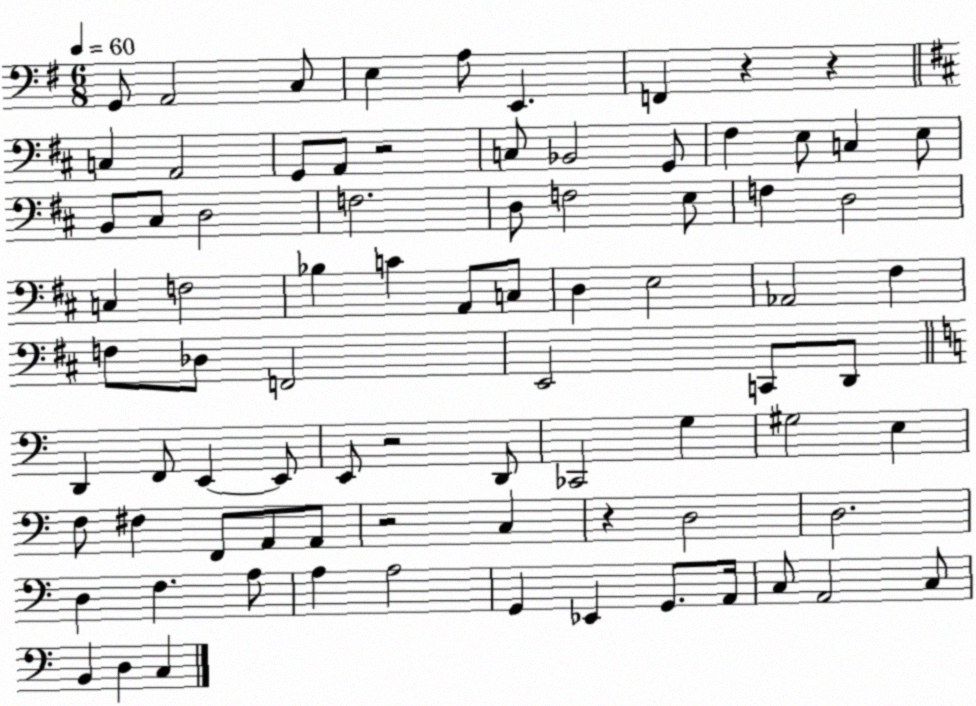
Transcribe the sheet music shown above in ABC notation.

X:1
T:
M:6/8
L:1/8
Q:1/4=60
K:G clef=bass
G,, A,,4 C, | E,2 A, E,,3 | =F,,2 z2 z2 ||
K:D clef=bass
=C,2 A,,4 | G,, A,, z4 | =C, _B,,4 G,, | F,2 E, =C,2 E, |
B,, C, D,4 | =F,6 | D, =F,4 E, | =F,2 D,4 |
=C,2 =F,4 | _B,2 =C2 A,, =C, | D,2 E,4 | _A,,4 F,2 |
=F, _D, =F,,4 | E,,4 =C,, D,, ||
K:C clef=bass
D,,2 F,, E,,2- E,, | E,, z4 D,, | _C,,4 G,2 | ^G,4 E,2 |
F, ^F,2 =F,, A,, A,, | z4 C,2 | z2 D,4 | D,6 |
D,2 F,3 A, | A,2 A,4 | G,,2 _E,,2 G,,3/2 A,,/2 | C, A,,4 C, |
B,,2 D,2 C,2 |]